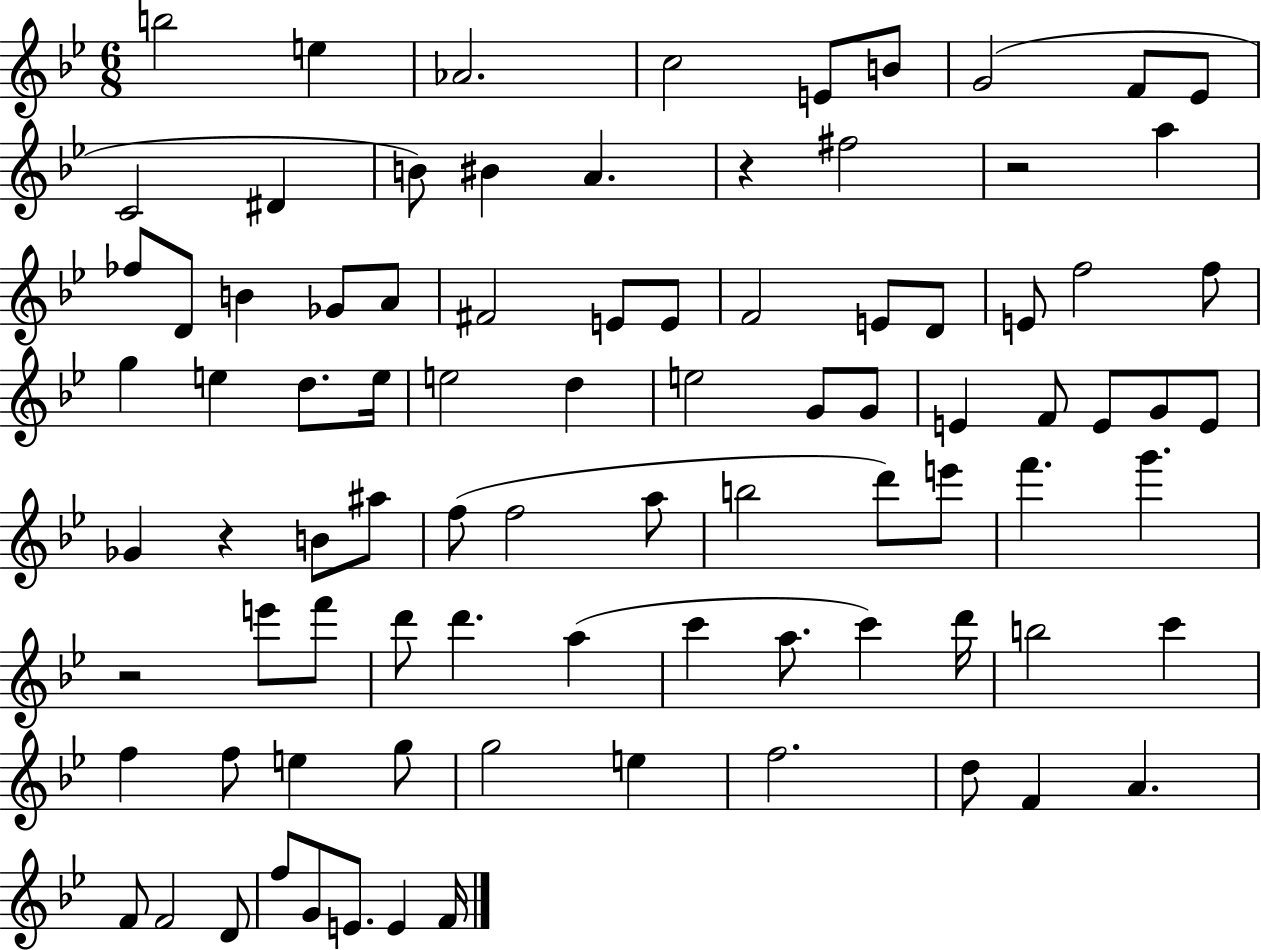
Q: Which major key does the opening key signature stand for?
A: Bb major